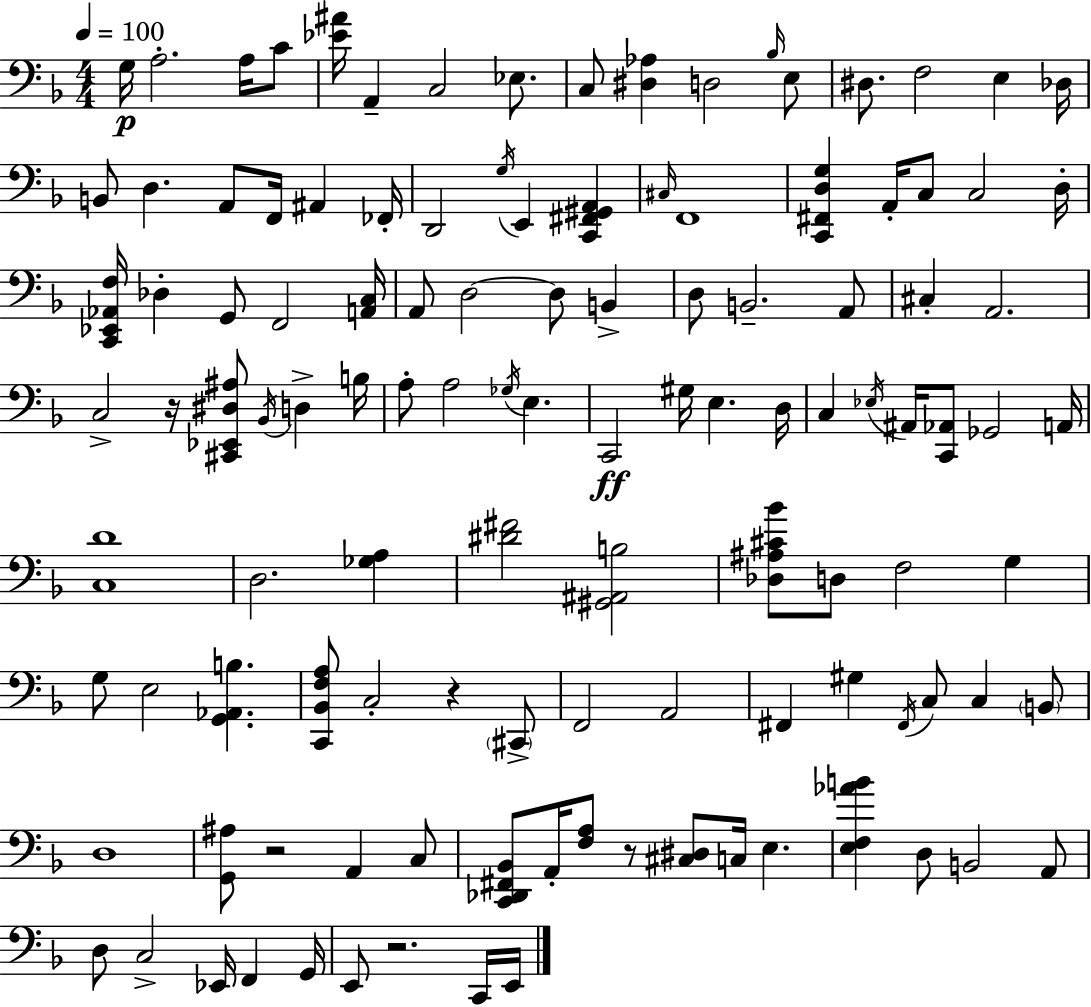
X:1
T:
M:4/4
L:1/8
Q:1/4=100
K:F clef=bass
!p!G,/2 .A,6 A,/2 C | [_E^A]/2 !tenuto!=A,,2 C,4 _E,3/2 | C, [^D,_A,]2 =D,4 {B,/2} E, | ^D,3/2 F,4 E,2 _D,/2 |
=B,, D,3 A,, F,,/2 ^A,,2 ._F,,/2 | D,,4 {/G,/2} E,,2 [C,,^F,,^G,,A,,]2 | {^C,/2} F,,8 | [C,,^F,,D,G,]2 .A,,/2 C, C,4 .D,/2 |
[C,,_E,,_A,,F,]/2 ._D,2 G,, F,,4 [=A,,C,]/2 | A,, D,4- D, !accent!=B,,2 | D, !tenuto!=B,,6 A,, | .^C,2 A,,6 |
!accent!C,4 z/2 [^C,,_E,,^D,^A,] {/B,,/2} !accent!=D,2 =B,/2 | .A, A,4 {/_G,/2} E,3 | !ff!C,,4 ^G,/2 E,3 D,/2 | C,2 {/_E,/2} ^A,,/2 [C,,_A,,] _G,,4 =A,,/2 |
[C,D]8 | D,6 [_G,A,]2 | [^D^F]4 [^G,,^A,,=B,]4 | [_D,^A,^CB] =D, F,4 G,2 |
G, E,4 [G,,_A,,=B,]3 | [C,,B,,F,A,] .C,4 z2 !accent!^C,, | F,,4 A,,4 | ^F,,2 ^G,2 {/^F,,/2} C, C,2 =B,, |
D,8 | [G,,^A,] z4 =A,,2 C, | [C,,_D,,^F,,B,,] .A,,/2 [=F,A,] z [^C,^D,] =C,/2 E,3 | [E,F,_A=B]2 D, =B,,4 =A,, |
D, !accent!C,4 _E,,/2 F,,2 G,,/2 | E,, z6 C,,/2 E,,/2 |]